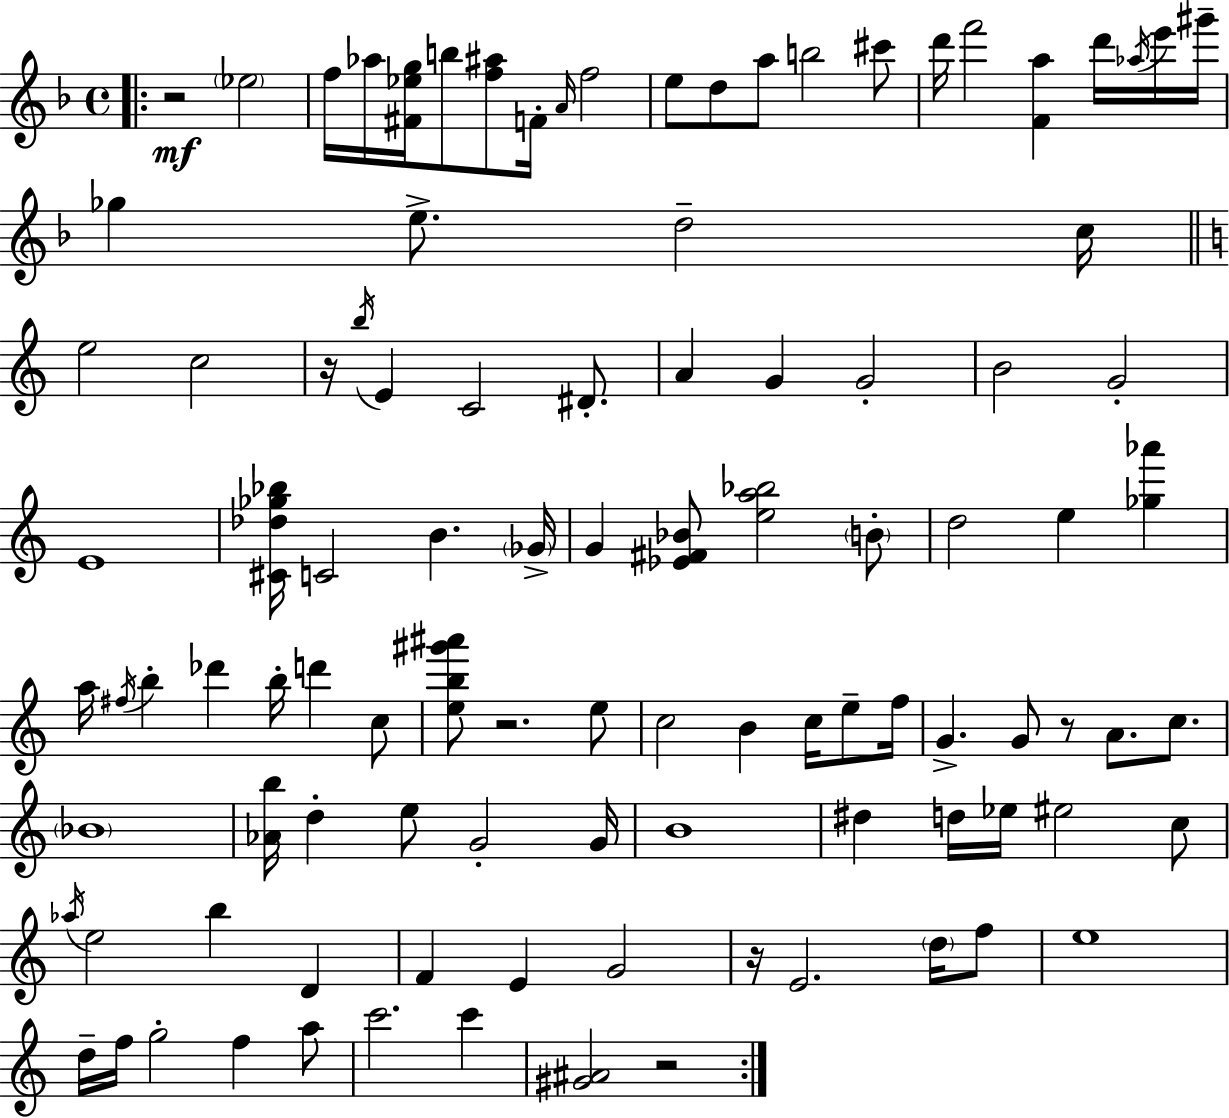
{
  \clef treble
  \time 4/4
  \defaultTimeSignature
  \key f \major
  \repeat volta 2 { \bar ".|:" r2\mf \parenthesize ees''2 | f''16 aes''16 <fis' ees'' g''>16 b''8 <f'' ais''>8 f'16-. \grace { a'16 } f''2 | e''8 d''8 a''8 b''2 cis'''8 | d'''16 f'''2 <f' a''>4 d'''16 \acciaccatura { aes''16 } e'''16 gis'''16-- | \break ges''4 e''8.-> d''2-- c''16 | \bar "||" \break \key c \major e''2 c''2 | r16 \acciaccatura { b''16 } e'4 c'2 dis'8.-. | a'4 g'4 g'2-. | b'2 g'2-. | \break e'1 | <cis' des'' ges'' bes''>16 c'2 b'4. \parenthesize ges'16-> | g'4 <ees' fis' bes'>8 <e'' a'' bes''>2 \parenthesize b'8-. | d''2 e''4 <ges'' aes'''>4 | \break a''16 \acciaccatura { fis''16 } b''4-. des'''4 b''16-. d'''4 c''8 | <e'' b'' gis''' ais'''>8 r2. e''8 | c''2 b'4 c''16 e''8-- f''16 | g'4.-> g'8 r8 a'8. c''8. | \break \parenthesize bes'1 | <aes' b''>16 d''4-. e''8 g'2-. g'16 | b'1 | dis''4 d''16 ees''16 eis''2 c''8 | \break \acciaccatura { aes''16 } e''2 b''4 d'4 | f'4 e'4 g'2 | r16 e'2. \parenthesize d''16 f''8 | e''1 | \break d''16-- f''16 g''2-. f''4 a''8 | c'''2. c'''4 | <gis' ais'>2 r2 | }
}